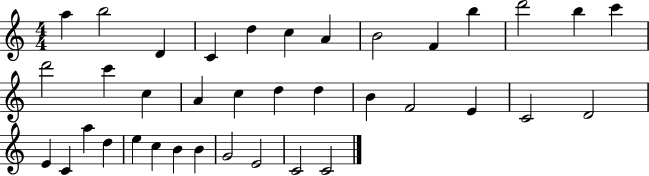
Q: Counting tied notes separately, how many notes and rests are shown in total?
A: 37